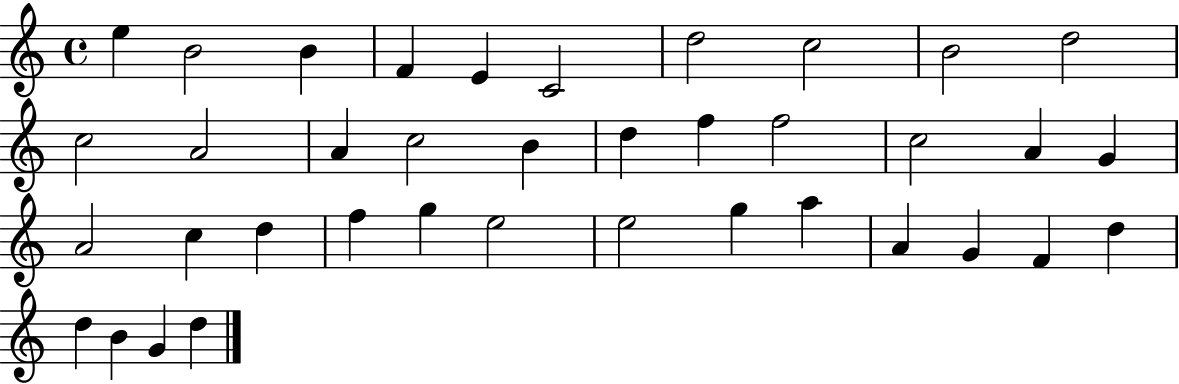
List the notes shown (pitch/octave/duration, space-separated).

E5/q B4/h B4/q F4/q E4/q C4/h D5/h C5/h B4/h D5/h C5/h A4/h A4/q C5/h B4/q D5/q F5/q F5/h C5/h A4/q G4/q A4/h C5/q D5/q F5/q G5/q E5/h E5/h G5/q A5/q A4/q G4/q F4/q D5/q D5/q B4/q G4/q D5/q